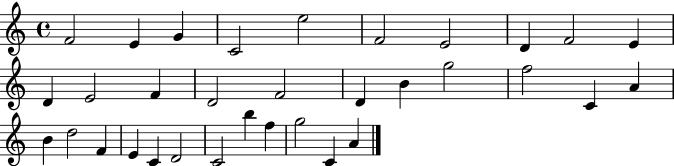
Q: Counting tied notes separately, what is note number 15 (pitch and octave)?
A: F4